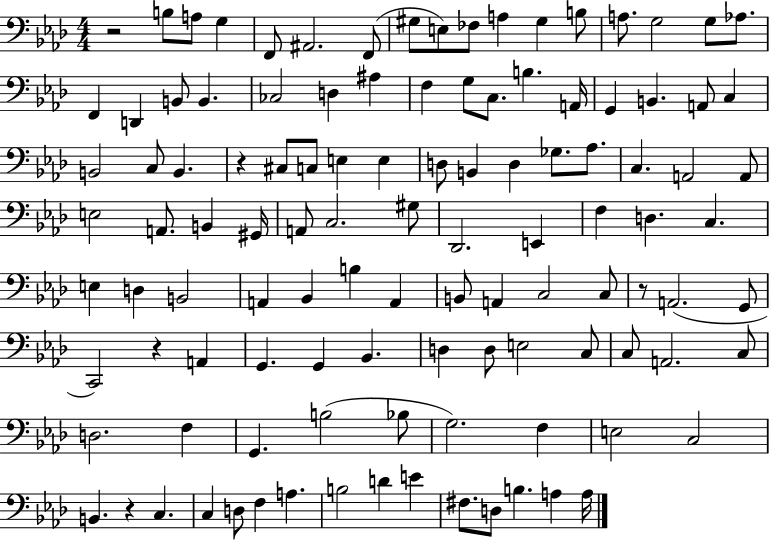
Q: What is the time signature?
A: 4/4